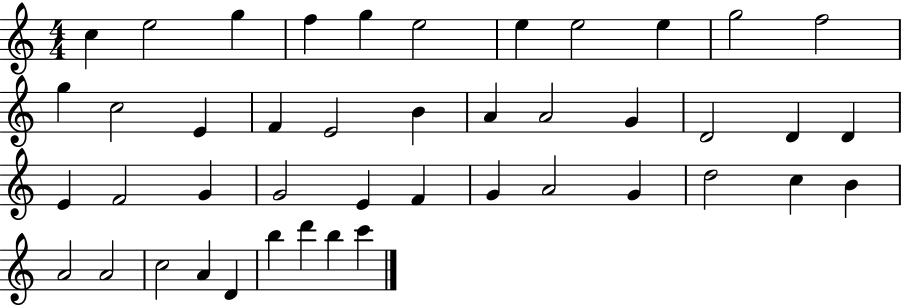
C5/q E5/h G5/q F5/q G5/q E5/h E5/q E5/h E5/q G5/h F5/h G5/q C5/h E4/q F4/q E4/h B4/q A4/q A4/h G4/q D4/h D4/q D4/q E4/q F4/h G4/q G4/h E4/q F4/q G4/q A4/h G4/q D5/h C5/q B4/q A4/h A4/h C5/h A4/q D4/q B5/q D6/q B5/q C6/q